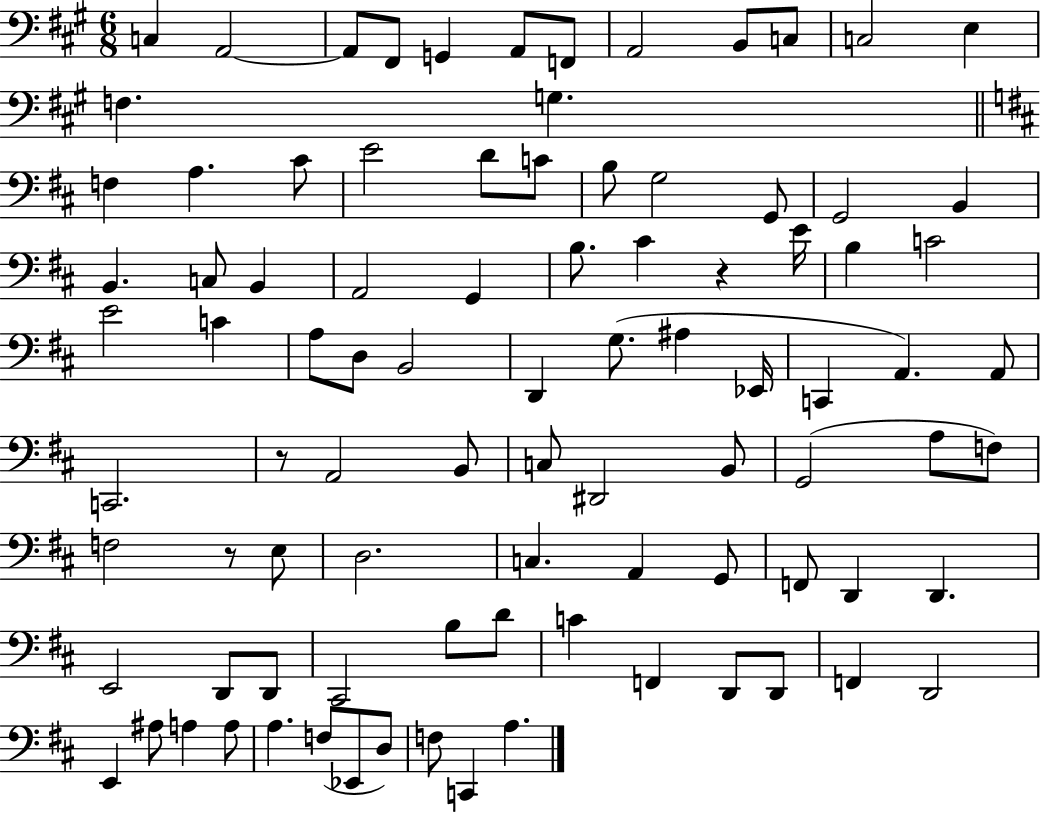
X:1
T:
M:6/8
L:1/8
K:A clef=bass
=C,2 A,,4- | A,, F,, =G,,2 A,, =F,, | A,,4 B,, =C, | =C,4 E,2 |
=F,3 =G,3 ||
K:D clef=bass
=F,2 A,3 C | E4 D =C | B, G,4 G,, | G,,4 B,,2 |
B,,3 =C, B,,2 | A,,4 G,,2 | B,3/2 C2 z2 E/2 | B,2 =C4 |
E4 =C2 | A, D, B,,4 | D,,2 (G,3/2 ^A,2 _E,,/2 | =C,,2 A,,3) A,, |
=C,,6 | z A,,4 B,, | =C, ^D,,4 B,, | (G,,4 A, =F,) |
=F,4 z E, | D,6 | =C,3 A,,2 G,, | =F,, D,,2 D,,3 |
E,,4 D,, D,, | C,,4 B, D | =C2 =F,,2 D,, D,, | =F,,2 D,,4 |
E,,2 ^A, =A,2 =A, | A,3 (=F, _E,, D,) | =F, =C,,2 A,3 |]